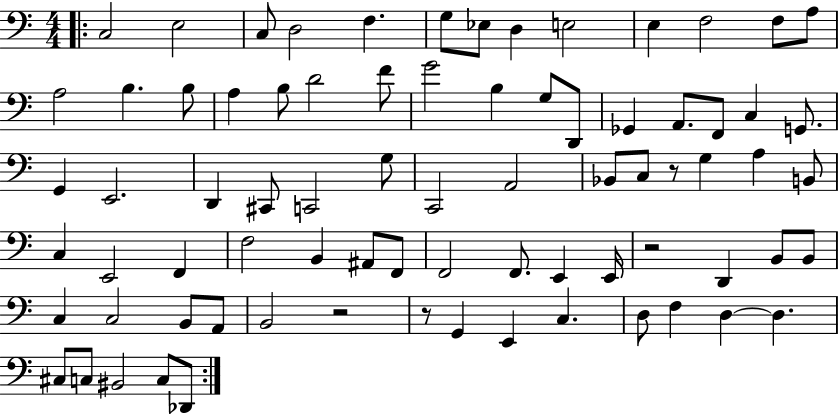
{
  \clef bass
  \numericTimeSignature
  \time 4/4
  \key c \major
  \repeat volta 2 { \bar ".|:" c2 e2 | c8 d2 f4. | g8 ees8 d4 e2 | e4 f2 f8 a8 | \break a2 b4. b8 | a4 b8 d'2 f'8 | g'2 b4 g8 d,8 | ges,4 a,8. f,8 c4 g,8. | \break g,4 e,2. | d,4 cis,8 c,2 g8 | c,2 a,2 | bes,8 c8 r8 g4 a4 b,8 | \break c4 e,2 f,4 | f2 b,4 ais,8 f,8 | f,2 f,8. e,4 e,16 | r2 d,4 b,8 b,8 | \break c4 c2 b,8 a,8 | b,2 r2 | r8 g,4 e,4 c4. | d8 f4 d4~ d4. | \break cis8 c8 bis,2 c8 des,8 | }
}